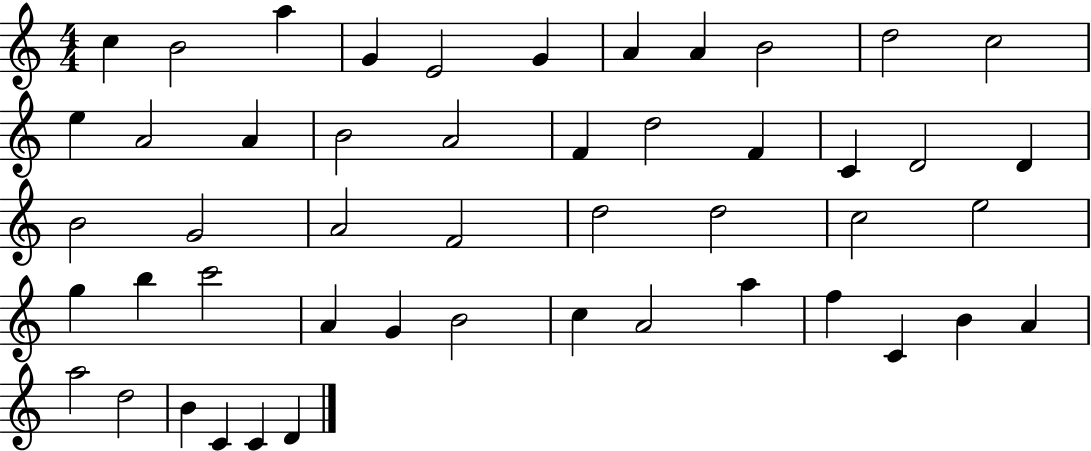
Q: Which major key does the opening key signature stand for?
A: C major